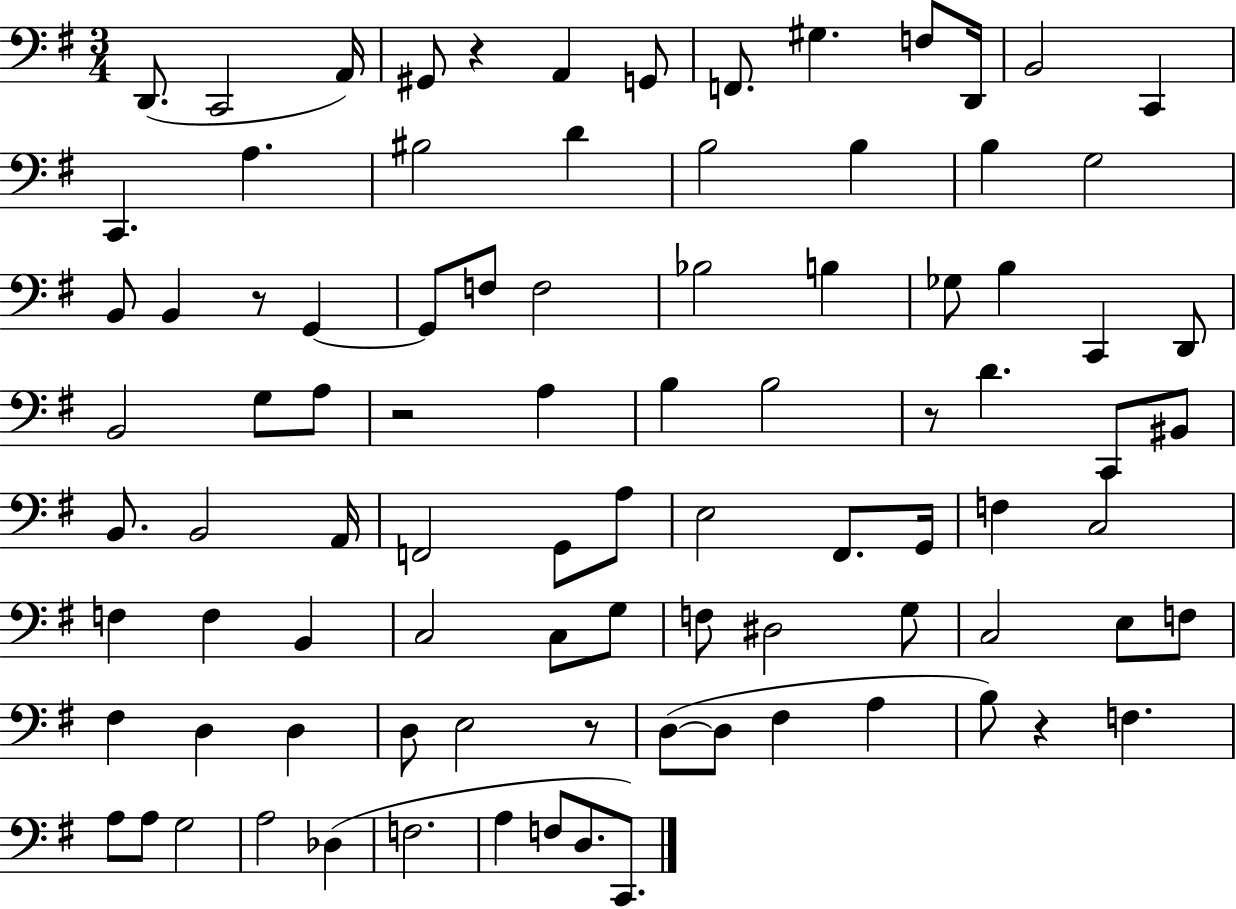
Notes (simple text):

D2/e. C2/h A2/s G#2/e R/q A2/q G2/e F2/e. G#3/q. F3/e D2/s B2/h C2/q C2/q. A3/q. B#3/h D4/q B3/h B3/q B3/q G3/h B2/e B2/q R/e G2/q G2/e F3/e F3/h Bb3/h B3/q Gb3/e B3/q C2/q D2/e B2/h G3/e A3/e R/h A3/q B3/q B3/h R/e D4/q. C2/e B#2/e B2/e. B2/h A2/s F2/h G2/e A3/e E3/h F#2/e. G2/s F3/q C3/h F3/q F3/q B2/q C3/h C3/e G3/e F3/e D#3/h G3/e C3/h E3/e F3/e F#3/q D3/q D3/q D3/e E3/h R/e D3/e D3/e F#3/q A3/q B3/e R/q F3/q. A3/e A3/e G3/h A3/h Db3/q F3/h. A3/q F3/e D3/e. C2/e.